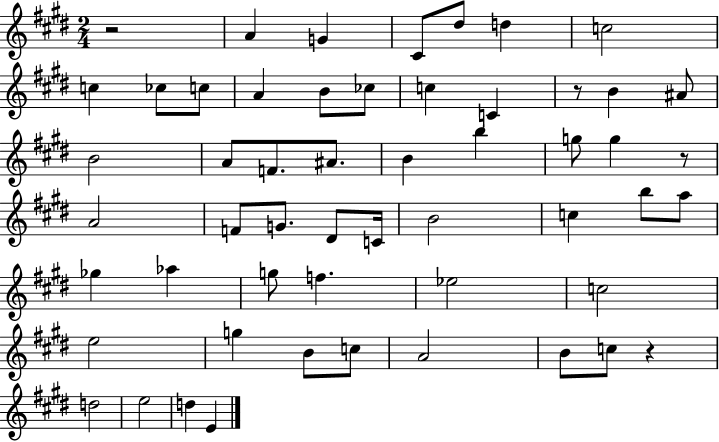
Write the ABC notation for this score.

X:1
T:
M:2/4
L:1/8
K:E
z4 | A2 =G2 | C d =d2 | =c4 |
=c2 _c =c | A2 B _c | =c2 =C2 | z B2 ^A |
B4 | A =F3/2 ^A3/2 | B2 b2 | =g =g2 z |
A4 | =F =G3/2 D =C/2 | B4 | =c2 b a |
_g2 _a2 | =g =f3 | _e4 | =c4 |
e4 | =g2 B =c | A4 | B =c z2 |
=d4 | e4 | =d2 E2 |]